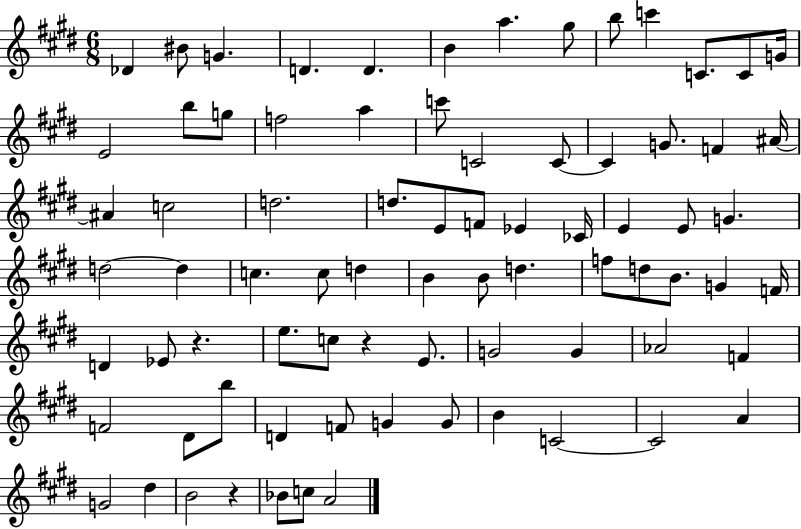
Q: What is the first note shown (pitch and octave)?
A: Db4